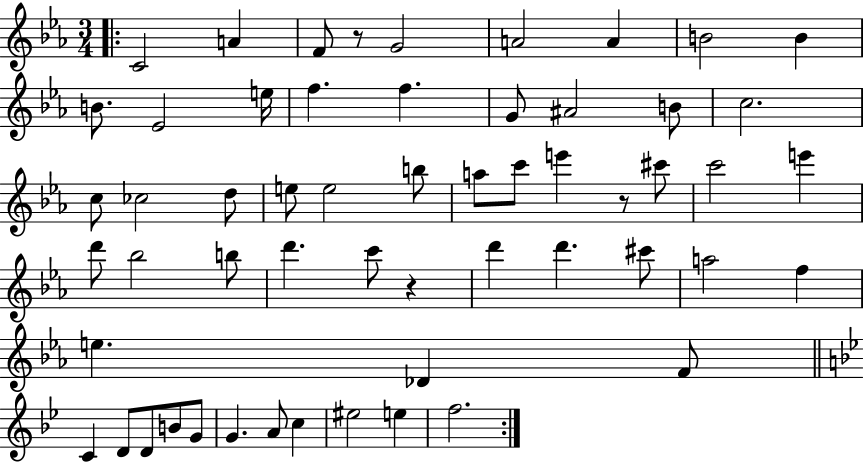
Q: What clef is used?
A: treble